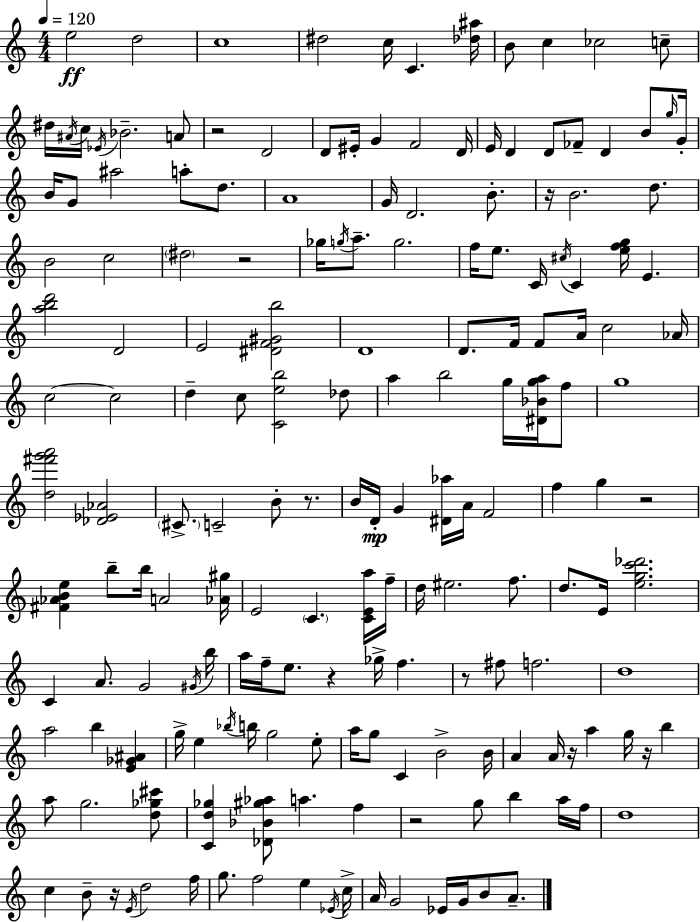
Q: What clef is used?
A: treble